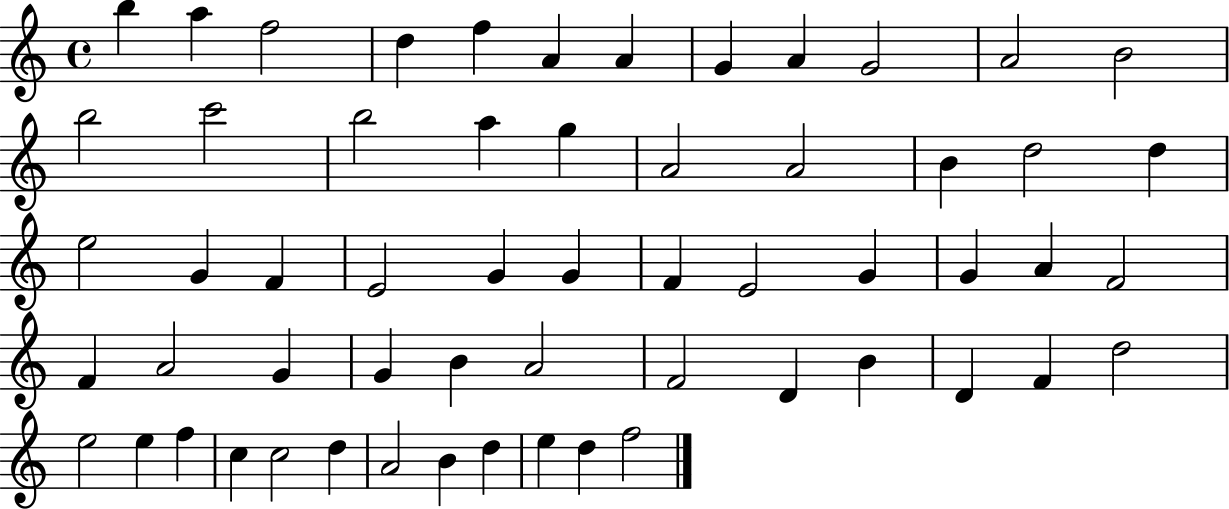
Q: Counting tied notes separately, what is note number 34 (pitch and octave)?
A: F4